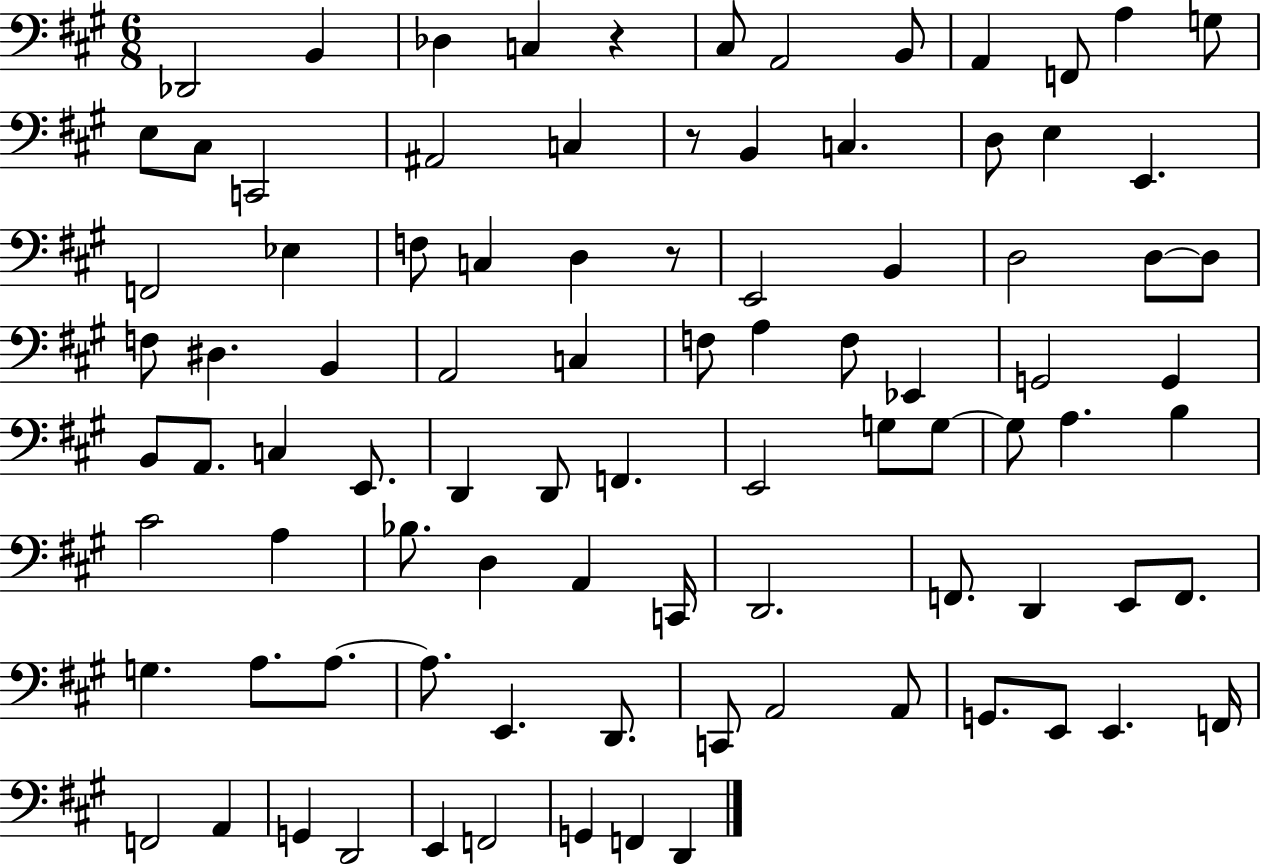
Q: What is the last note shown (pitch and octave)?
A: D2